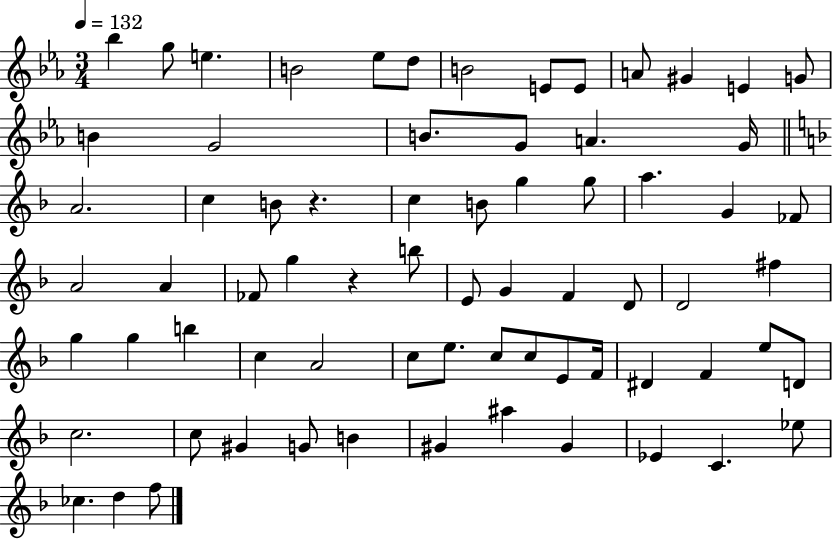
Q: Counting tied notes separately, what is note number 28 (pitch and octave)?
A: G4